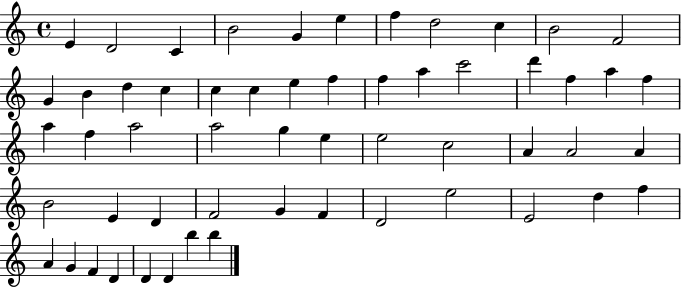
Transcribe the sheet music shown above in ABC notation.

X:1
T:
M:C
L:1/8
K:C
E2 D4 C2 | B4 G2 e2 | f2 d4 c2 | B4 F4 |
G2 B2 d2 c2 | c2 c2 e2 f2 | f2 a2 c'4 | d'2 f2 a2 f2 |
a2 f2 a4 | a4 g2 e2 | e4 c4 | A2 A4 A2 |
B4 E2 D2 | F4 G2 F2 | D4 e4 | E4 d2 f2 |
A2 G2 F2 D2 | D2 D2 b2 b2 |]